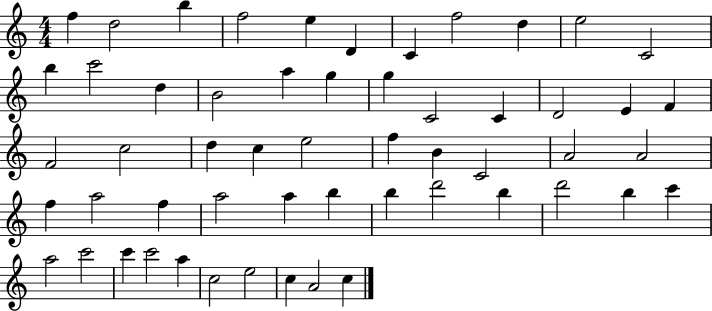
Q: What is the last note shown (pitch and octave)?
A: C5